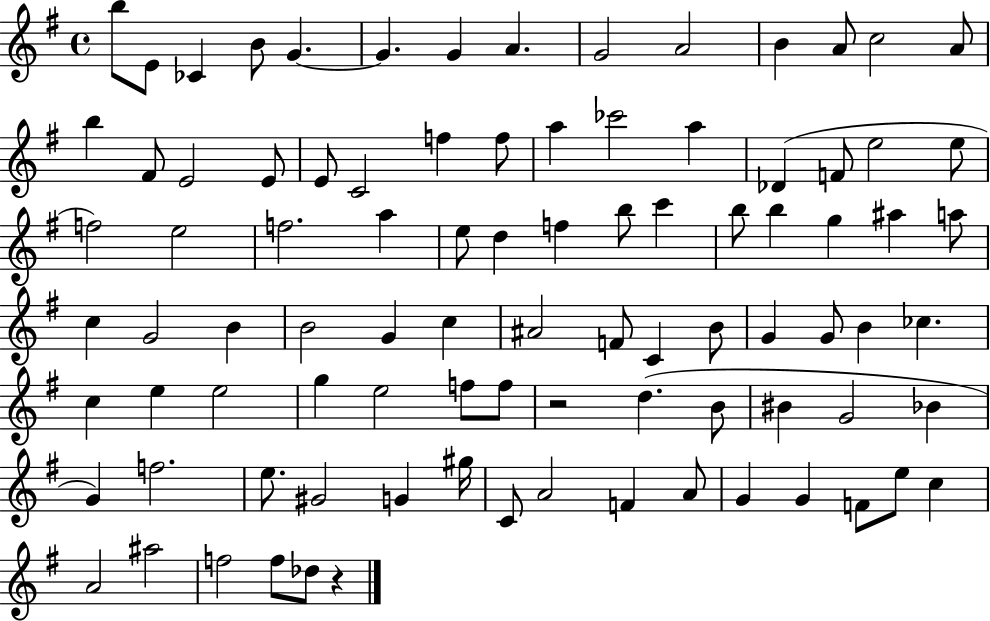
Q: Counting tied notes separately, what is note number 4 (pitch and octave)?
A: B4